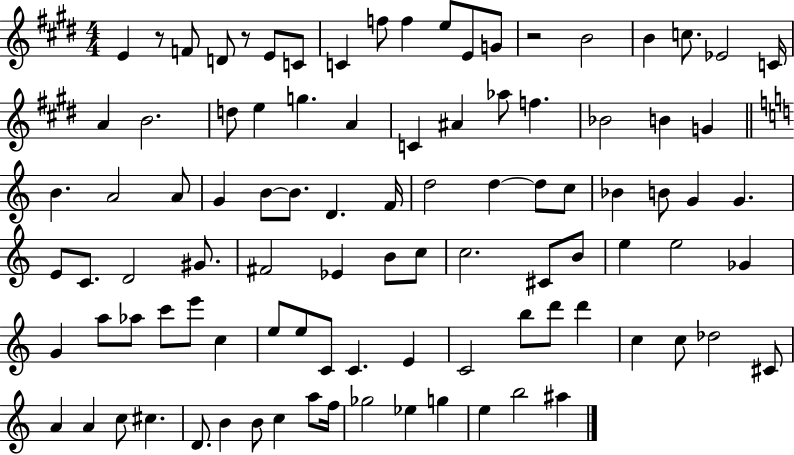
X:1
T:
M:4/4
L:1/8
K:E
E2 z =F =D z E =C | =C2 =f =f2 e E =G | z4 B4 | B2 =c3/2 _E4 =C/2 |
A2 B6 | =d e2 =g3 A2 | =C2 ^A2 _a =f3 | _B4 =B2 =G2 ||
K:C
B3 A4 A | G2 B- B3/2 D3 F/2 | d4 d2- d c | _B2 =B G2 G3 |
E C3/2 D4 ^G3/2 | ^F4 _E2 B c | c6 ^C B | e2 e4 _G2 |
G2 a _a c' e' c2 | e e C C3 E2 | C4 b d' d'2 | c2 c _d4 ^C |
A2 A2 c ^c3 | D3/2 B2 B c2 a f/2 | _g4 _e2 =g2 | e2 b4 ^a2 |]